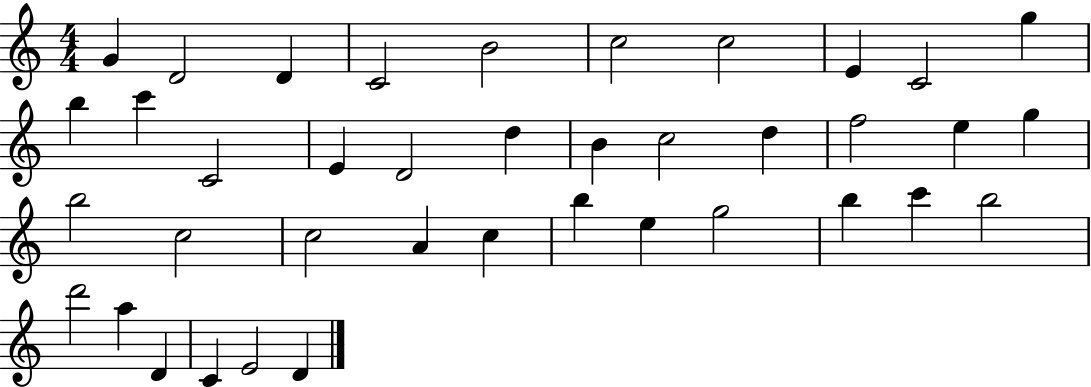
{
  \clef treble
  \numericTimeSignature
  \time 4/4
  \key c \major
  g'4 d'2 d'4 | c'2 b'2 | c''2 c''2 | e'4 c'2 g''4 | \break b''4 c'''4 c'2 | e'4 d'2 d''4 | b'4 c''2 d''4 | f''2 e''4 g''4 | \break b''2 c''2 | c''2 a'4 c''4 | b''4 e''4 g''2 | b''4 c'''4 b''2 | \break d'''2 a''4 d'4 | c'4 e'2 d'4 | \bar "|."
}